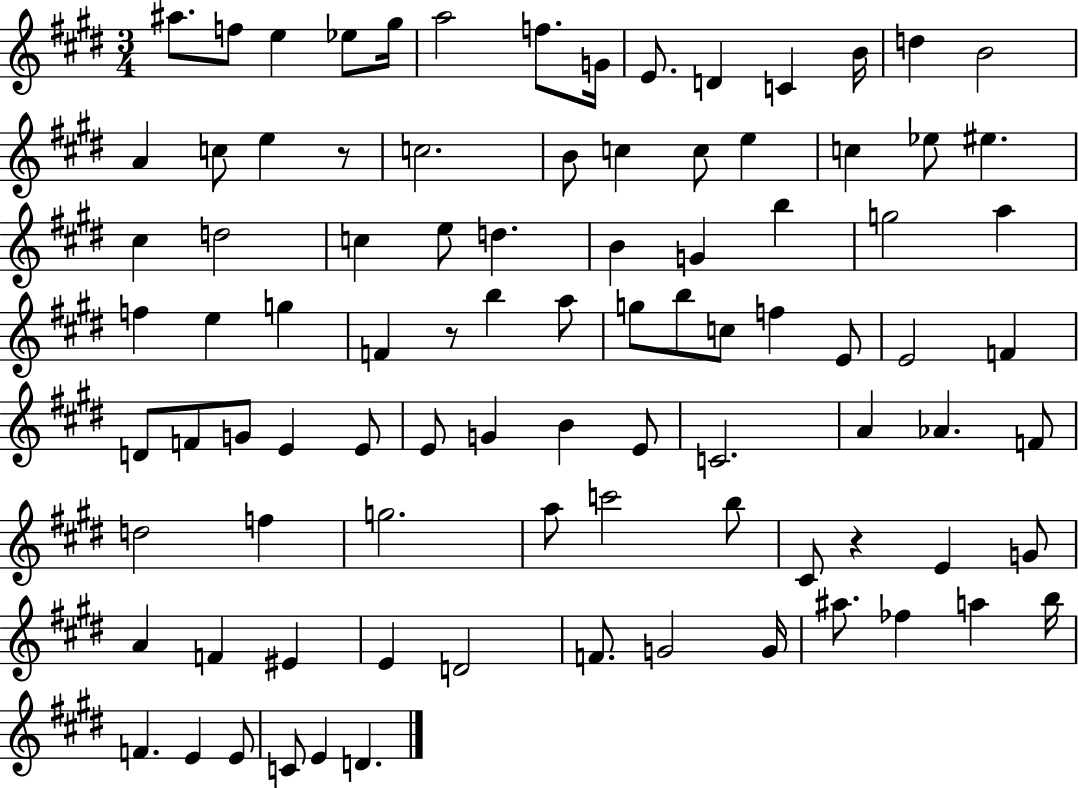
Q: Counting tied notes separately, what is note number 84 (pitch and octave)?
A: E4